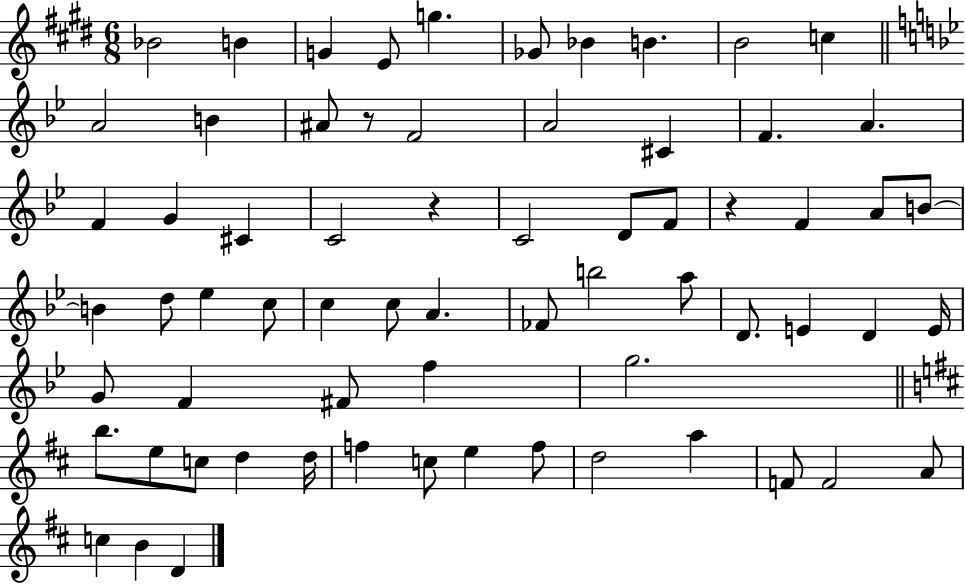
Bb4/h B4/q G4/q E4/e G5/q. Gb4/e Bb4/q B4/q. B4/h C5/q A4/h B4/q A#4/e R/e F4/h A4/h C#4/q F4/q. A4/q. F4/q G4/q C#4/q C4/h R/q C4/h D4/e F4/e R/q F4/q A4/e B4/e B4/q D5/e Eb5/q C5/e C5/q C5/e A4/q. Fb4/e B5/h A5/e D4/e. E4/q D4/q E4/s G4/e F4/q F#4/e F5/q G5/h. B5/e. E5/e C5/e D5/q D5/s F5/q C5/e E5/q F5/e D5/h A5/q F4/e F4/h A4/e C5/q B4/q D4/q